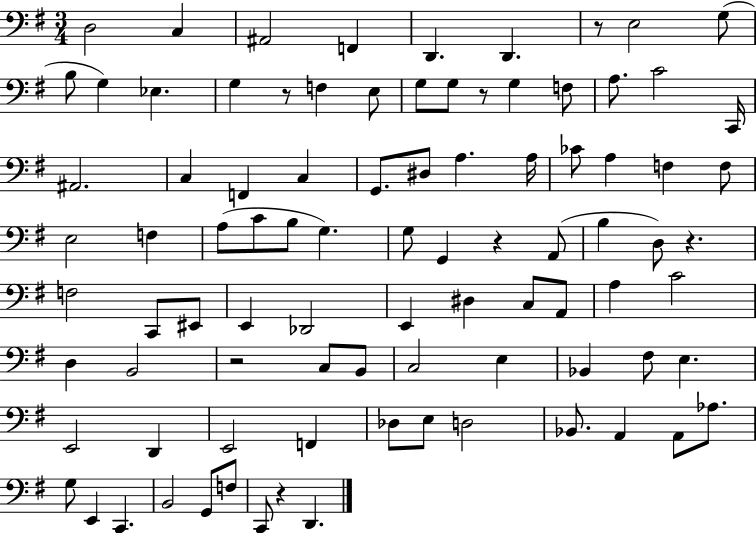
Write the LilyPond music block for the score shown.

{
  \clef bass
  \numericTimeSignature
  \time 3/4
  \key g \major
  d2 c4 | ais,2 f,4 | d,4. d,4. | r8 e2 g8( | \break b8 g4) ees4. | g4 r8 f4 e8 | g8 g8 r8 g4 f8 | a8. c'2 c,16 | \break ais,2. | c4 f,4 c4 | g,8. dis8 a4. a16 | ces'8 a4 f4 f8 | \break e2 f4 | a8( c'8 b8 g4.) | g8 g,4 r4 a,8( | b4 d8) r4. | \break f2 c,8 eis,8 | e,4 des,2 | e,4 dis4 c8 a,8 | a4 c'2 | \break d4 b,2 | r2 c8 b,8 | c2 e4 | bes,4 fis8 e4. | \break e,2 d,4 | e,2 f,4 | des8 e8 d2 | bes,8. a,4 a,8 aes8. | \break g8 e,4 c,4. | b,2 g,8 f8 | c,8 r4 d,4. | \bar "|."
}